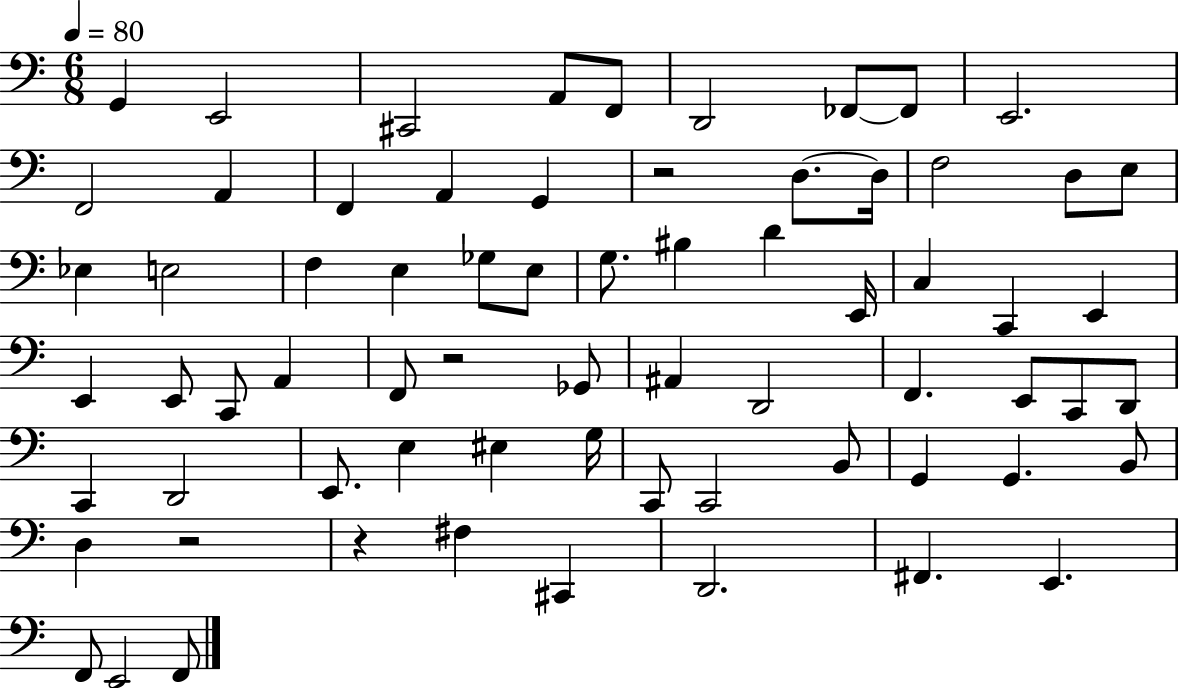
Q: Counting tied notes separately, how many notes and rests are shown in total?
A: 69